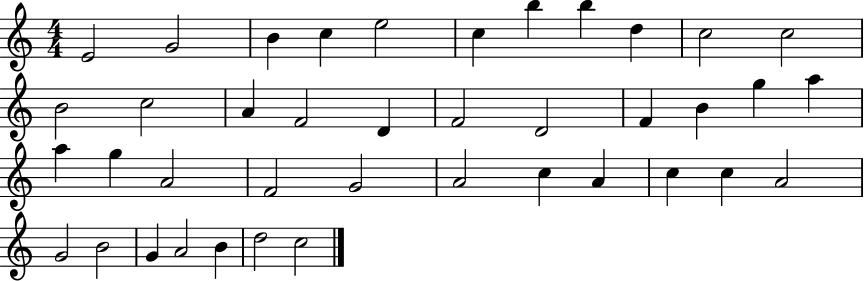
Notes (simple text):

E4/h G4/h B4/q C5/q E5/h C5/q B5/q B5/q D5/q C5/h C5/h B4/h C5/h A4/q F4/h D4/q F4/h D4/h F4/q B4/q G5/q A5/q A5/q G5/q A4/h F4/h G4/h A4/h C5/q A4/q C5/q C5/q A4/h G4/h B4/h G4/q A4/h B4/q D5/h C5/h